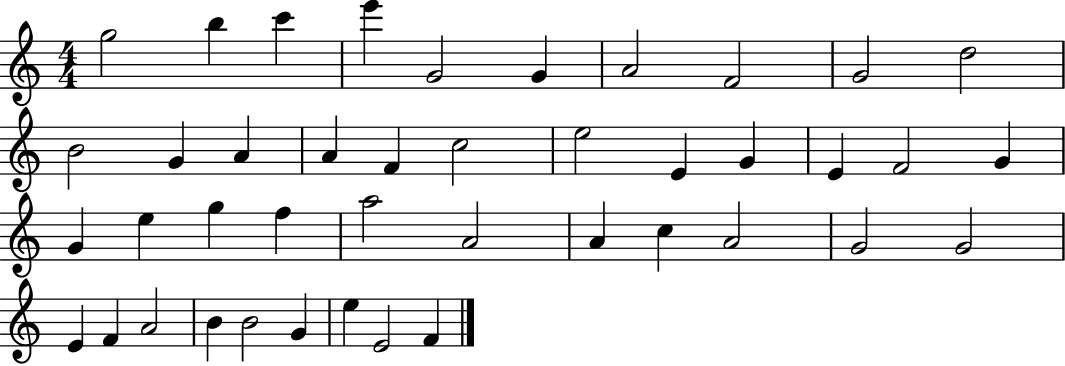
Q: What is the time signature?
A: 4/4